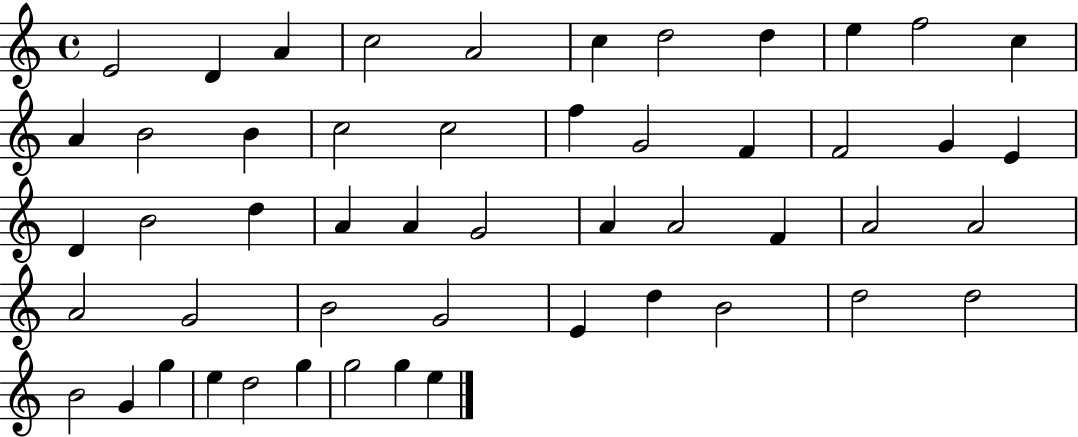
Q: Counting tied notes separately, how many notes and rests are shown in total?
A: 51